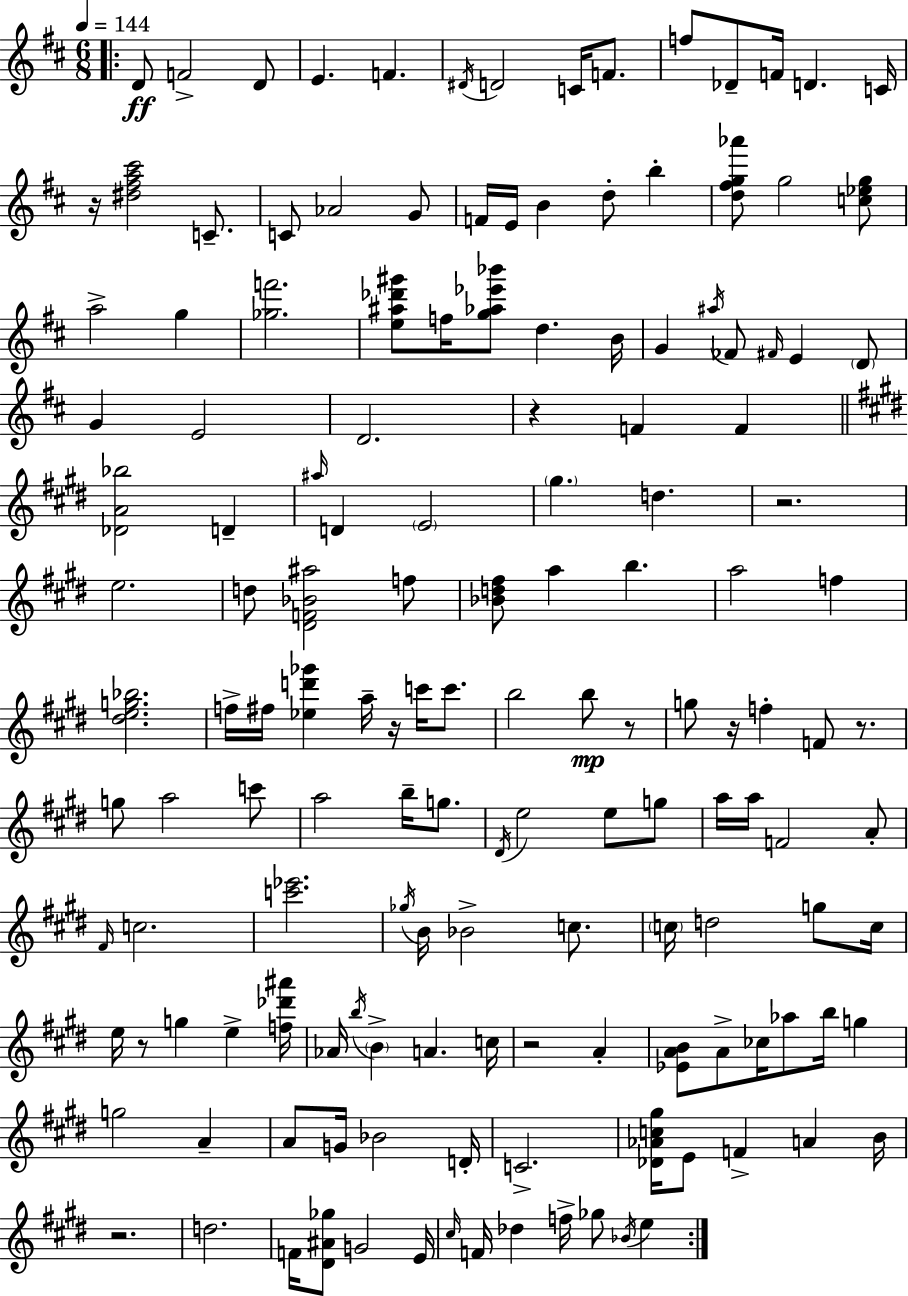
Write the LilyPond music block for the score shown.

{
  \clef treble
  \numericTimeSignature
  \time 6/8
  \key d \major
  \tempo 4 = 144
  \repeat volta 2 { \bar ".|:" d'8\ff f'2-> d'8 | e'4. f'4. | \acciaccatura { dis'16 } d'2 c'16 f'8. | f''8 des'8-- f'16 d'4. c'16 | \break r16 <dis'' fis'' a'' cis'''>2 c'8.-- | c'8 aes'2 g'8 | f'16 e'16 b'4 d''8-. b''4-. | <d'' fis'' g'' aes'''>8 g''2 <c'' ees'' g''>8 | \break a''2-> g''4 | <ges'' f'''>2. | <e'' ais'' des''' gis'''>8 f''16 <g'' aes'' ees''' bes'''>8 d''4. b'16 | g'4 \acciaccatura { ais''16 } fes'8 \grace { fis'16 } e'4 \parenthesize d'8 | \break g'4 e'2 | d'2. | r4 f'4 f'4 | \bar "||" \break \key e \major <des' a' bes''>2 d'4-- | \grace { ais''16 } d'4 \parenthesize e'2 | \parenthesize gis''4. d''4. | r2. | \break e''2. | d''8 <dis' f' bes' ais''>2 f''8 | <bes' d'' fis''>8 a''4 b''4. | a''2 f''4 | \break <dis'' e'' g'' bes''>2. | f''16-> fis''16 <ees'' d''' ges'''>4 a''16-- r16 c'''16 c'''8. | b''2 b''8\mp r8 | g''8 r16 f''4-. f'8 r8. | \break g''8 a''2 c'''8 | a''2 b''16-- g''8. | \acciaccatura { dis'16 } e''2 e''8 g''8 | a''16 a''16 f'2 a'8-. | \break \grace { fis'16 } c''2. | <c''' ees'''>2. | \acciaccatura { ges''16 } b'16 bes'2-> c''8. | \parenthesize c''16 d''2 g''8 c''16 | \break e''16 r8 g''4 e''4-> <f'' des''' ais'''>16 | aes'16 \acciaccatura { b''16 } \parenthesize b'4-> a'4. c''16 | r2 a'4-. | <ees' a' b'>8 a'8-> ces''16 aes''8 b''16 g''4 | \break g''2 a'4-- | a'8 g'16 bes'2 d'16-. | c'2.-> | <des' aes' c'' gis''>16 e'8 f'4-> a'4 b'16 | \break r2. | d''2. | f'16 <dis' ais' ges''>8 g'2 e'16 | \grace { cis''16 } f'16 des''4 f''16-> ges''8 \acciaccatura { bes'16 } e''4 | \break }
}